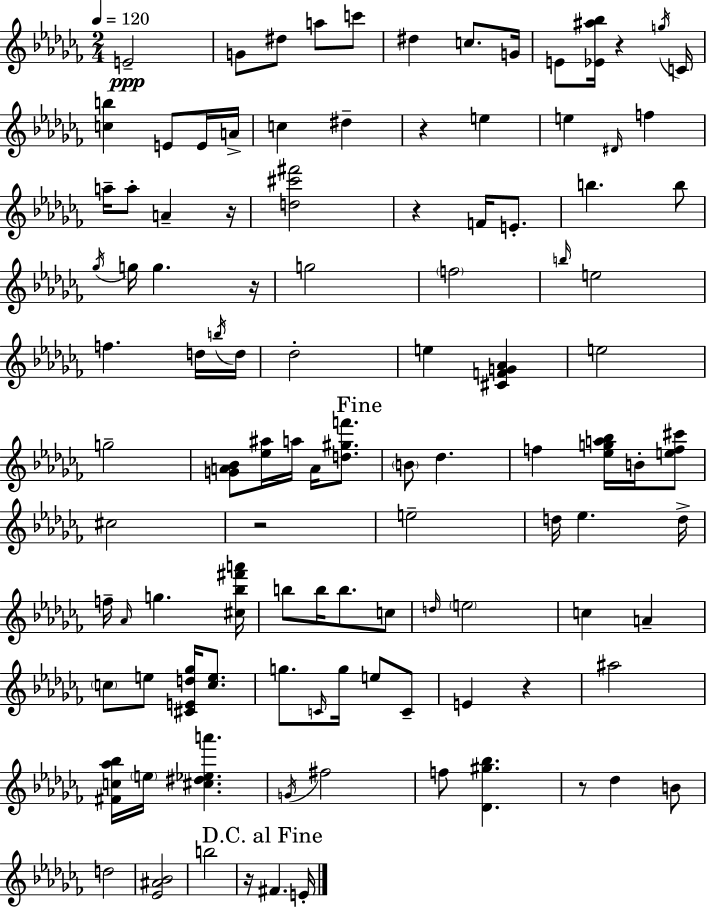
{
  \clef treble
  \numericTimeSignature
  \time 2/4
  \key aes \minor
  \tempo 4 = 120
  e'2--\ppp | g'8 dis''8 a''8 c'''8 | dis''4 c''8. g'16 | e'8 <ees' ais'' bes''>16 r4 \acciaccatura { g''16 } c'16 | \break <c'' b''>4 e'8 e'16 a'16-> | c''4 dis''4-- | r4 e''4 | e''4 \grace { dis'16 } f''4 | \break a''16-- a''8-. a'4-- r16 | <d'' cis''' fis'''>2 | r4 f'16 e'8.-. | b''4. b''8 | \break \acciaccatura { ges''16 } g''16 g''4. r16 | g''2 | \parenthesize f''2 | \grace { b''16 } e''2 | \break f''4. d''16 \acciaccatura { b''16 } d''16 | des''2-. | e''4 <cis' f' g' aes'>4 | e''2 | \break g''2-- | <g' a' bes'>8 <ees'' ais''>16 a''16 a'16 <d'' gis'' f'''>8. | \once \override Score.RehearsalMark.break-visibility = #begin-of-line-invisible \once \override Score.RehearsalMark.self-alignment-X = #RIGHT \mark "Fine" \parenthesize b'8 des''4. | f''4 <ees'' g'' a'' bes''>16 b'16-. <e'' f'' cis'''>8 | \break cis''2 | r2 | e''2-- | d''16 ees''4. d''16-> | \break f''16-- \grace { aes'16 } g''4. <cis'' bes'' fis''' a'''>16 | b''8 b''16 b''8. c''8 | \grace { d''16 } \parenthesize e''2 | c''4 a'4-- | \break \parenthesize c''8 e''8 <cis' e' d'' ges''>16 <c'' e''>8. | g''8. \grace { c'16 } g''16 e''8 c'8-- | e'4 r4 | ais''2 | \break <fis' c'' aes'' bes''>16 \parenthesize e''16 <cis'' dis'' ees'' a'''>4. | \acciaccatura { g'16 } fis''2 | f''8 <des' gis'' bes''>4. | r8 des''4 b'8 | \break d''2 | <ees' ais' bes'>2 | b''2 | r16 fis'4. e'16-. | \break \once \override Score.RehearsalMark.break-visibility = #begin-of-line-invisible \once \override Score.RehearsalMark.self-alignment-X = #RIGHT \mark "D.C. al Fine" \bar "|."
}